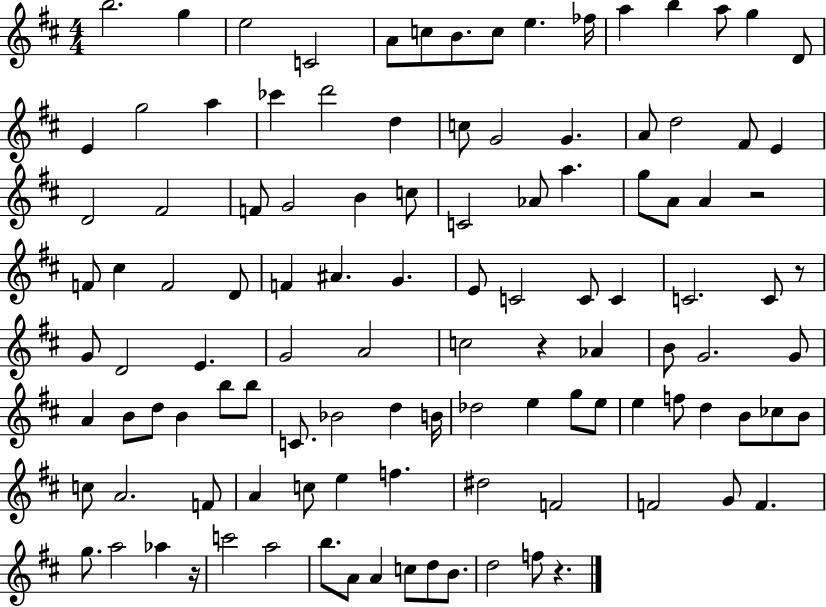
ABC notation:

X:1
T:
M:4/4
L:1/8
K:D
b6 g2 | e4 =C4 | A =c B3/2 =c e3 _f/2 | a2 b2 a g2 D |
E2 g4 a2 | _c'2 d'4 d2 | =c G4 G3 | A d4 F E2 |
D4 F4 | =F G4 B2 =c | =C4 _A =a3 | g A A2 z4 |
=F c2 =F4 D | =F2 ^A3 G3 | E =C4 =C =C2 | =C6 =C z |
G D4 E3 | G4 A4 | =c4 z2 _A2 | B G6 G |
A2 B d B2 b b | =C3/2 _B4 d2 =B/2 | _d4 e2 g e | e2 =f d2 B _c B |
=c A6 =F | A2 =c e2 =f3 | ^d4 =F4 | =F4 G =F3 |
g3/2 a4 _a2 z/2 | =c'4 a4 | b3/2 A A2 =c d B3/2 | d4 =f z3 |]